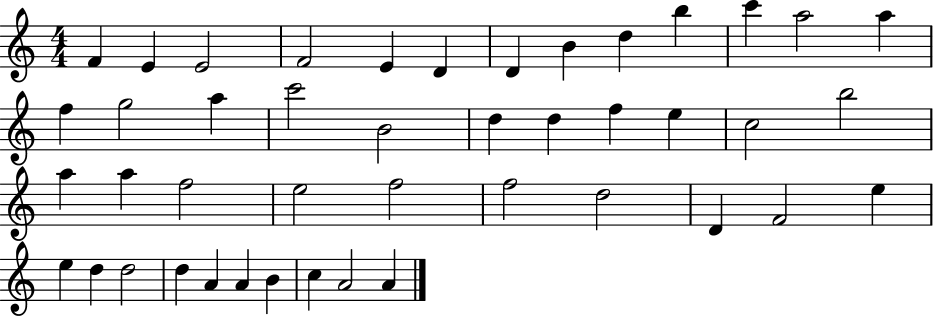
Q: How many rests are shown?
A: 0